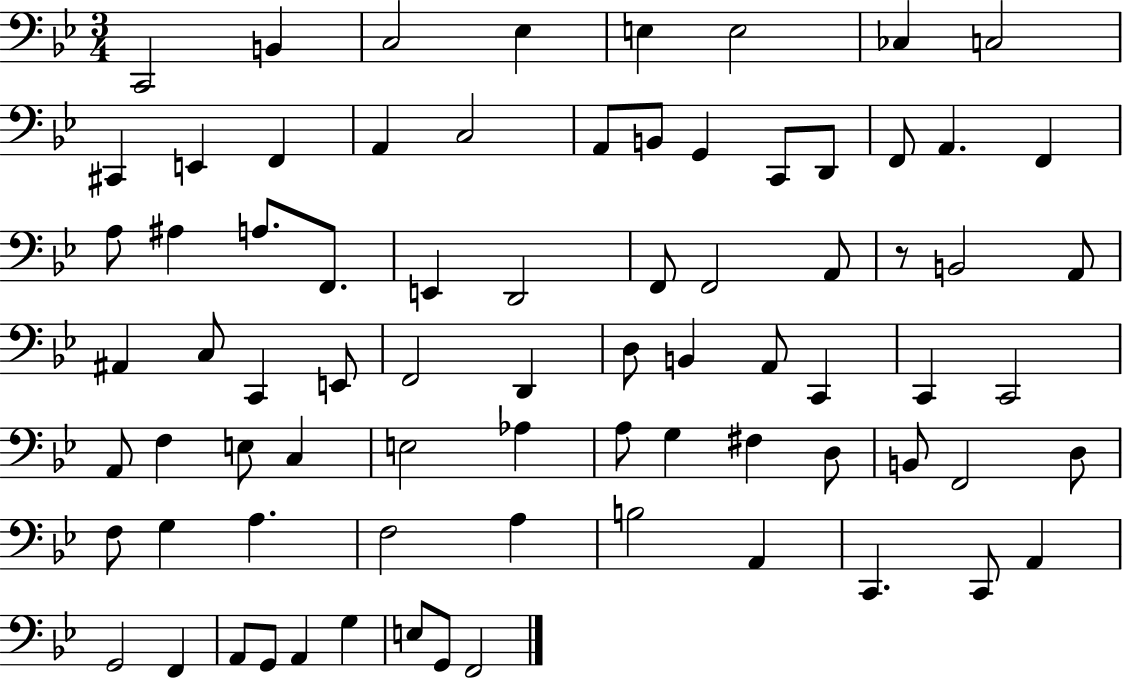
X:1
T:
M:3/4
L:1/8
K:Bb clef=bass
C,,4 =B,,2 | C,4 E,2 | =E,2 =E,4 | _C,2 =C,4 |
^C,,2 =E,,2 F,,2 | A,,2 C,4 | A,, =B,, G,,2 C,, D,, | F,, A,,3 F,,2 |
A, ^A,2 =A,3/2 F,,3/2 | =E,,2 D,,4 | F,, F,,4 A,, | z =B,,4 A,, |
^A,,2 C, C,,2 =E,, | F,,4 D,,2 | D, =B,,2 A,, C,,2 | C,,2 C,,4 |
A,, F,2 =E, C,2 | =E,4 _A,2 | A, G,2 ^F,2 D, | =B,, F,,4 D, |
F, G,2 A,3 | F,4 A,2 | =B,4 A,,2 | C,,3 C,, A,,2 |
G,,4 F,,2 | A,, G,, A,,2 G,2 | =E, G,, F,,4 |]